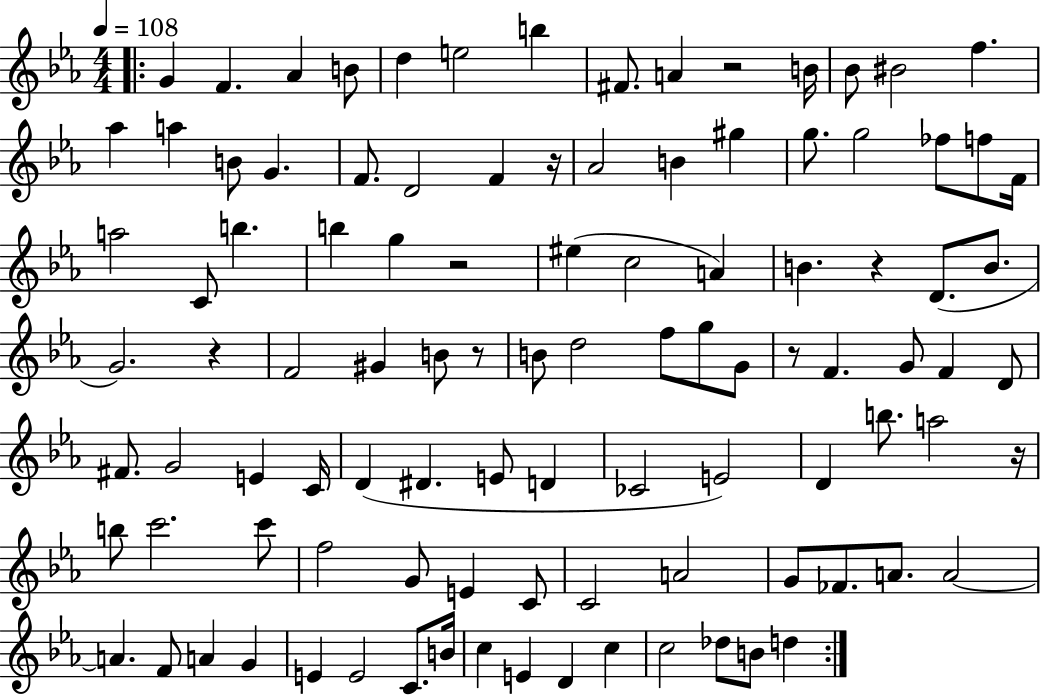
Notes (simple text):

G4/q F4/q. Ab4/q B4/e D5/q E5/h B5/q F#4/e. A4/q R/h B4/s Bb4/e B#4/h F5/q. Ab5/q A5/q B4/e G4/q. F4/e. D4/h F4/q R/s Ab4/h B4/q G#5/q G5/e. G5/h Fb5/e F5/e F4/s A5/h C4/e B5/q. B5/q G5/q R/h E#5/q C5/h A4/q B4/q. R/q D4/e. B4/e. G4/h. R/q F4/h G#4/q B4/e R/e B4/e D5/h F5/e G5/e G4/e R/e F4/q. G4/e F4/q D4/e F#4/e. G4/h E4/q C4/s D4/q D#4/q. E4/e D4/q Cb4/h E4/h D4/q B5/e. A5/h R/s B5/e C6/h. C6/e F5/h G4/e E4/q C4/e C4/h A4/h G4/e Fb4/e. A4/e. A4/h A4/q. F4/e A4/q G4/q E4/q E4/h C4/e. B4/s C5/q E4/q D4/q C5/q C5/h Db5/e B4/e D5/q